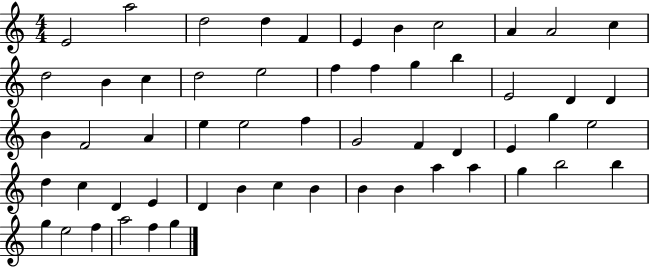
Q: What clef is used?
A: treble